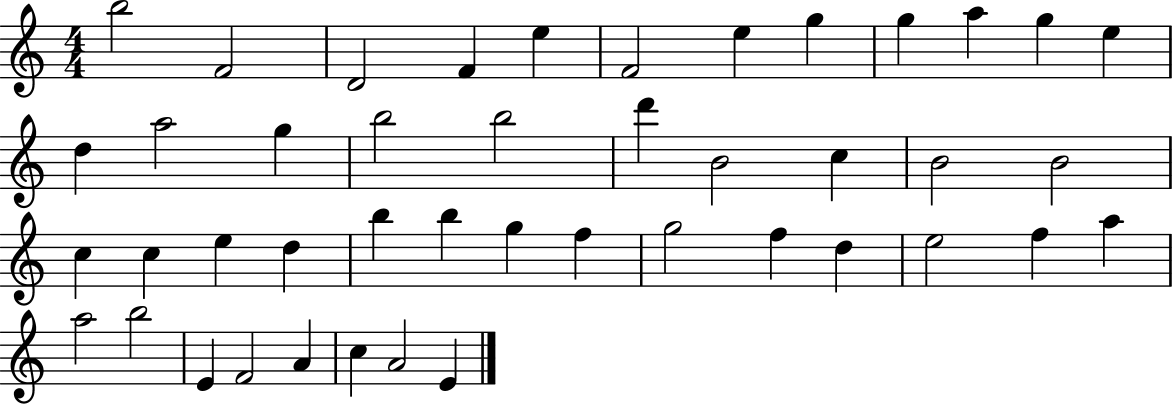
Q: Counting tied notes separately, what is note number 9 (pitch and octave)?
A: G5